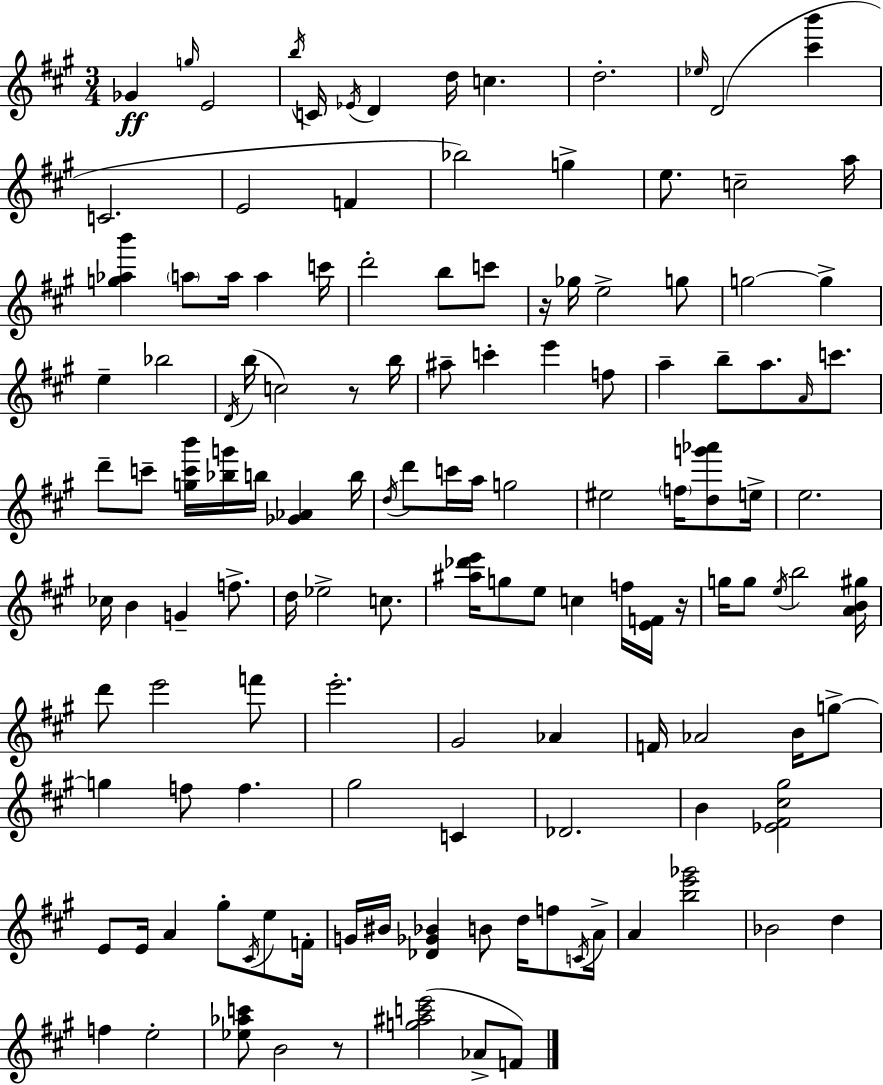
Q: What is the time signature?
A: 3/4